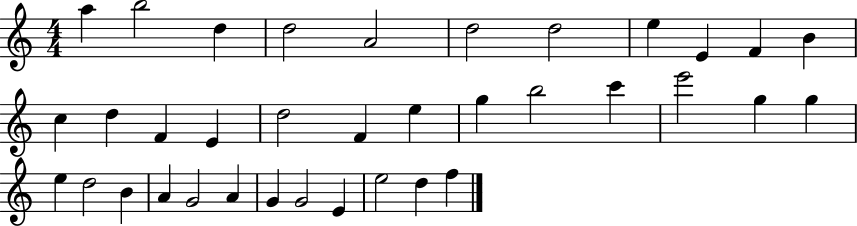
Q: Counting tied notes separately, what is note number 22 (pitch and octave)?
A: E6